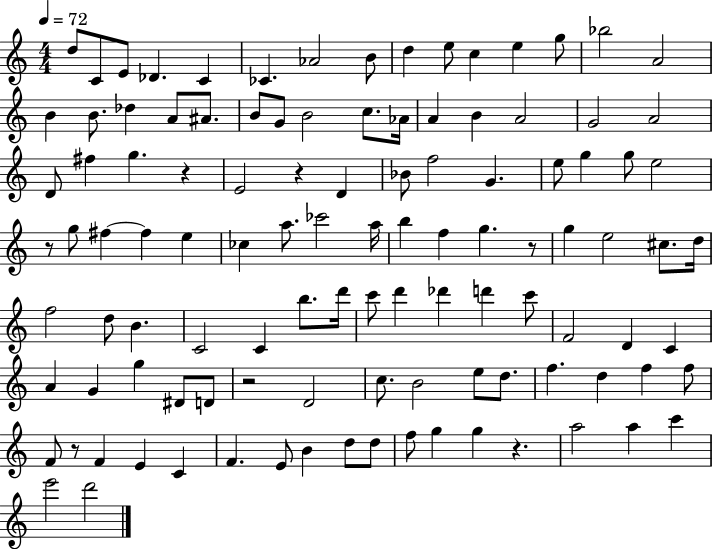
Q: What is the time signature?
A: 4/4